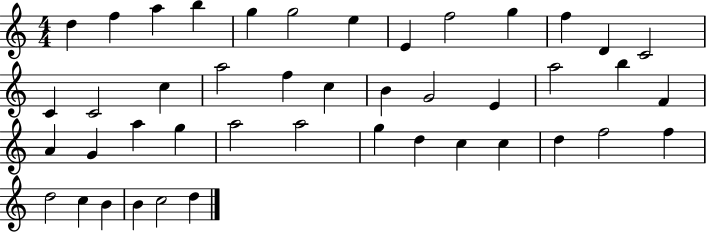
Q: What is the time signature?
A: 4/4